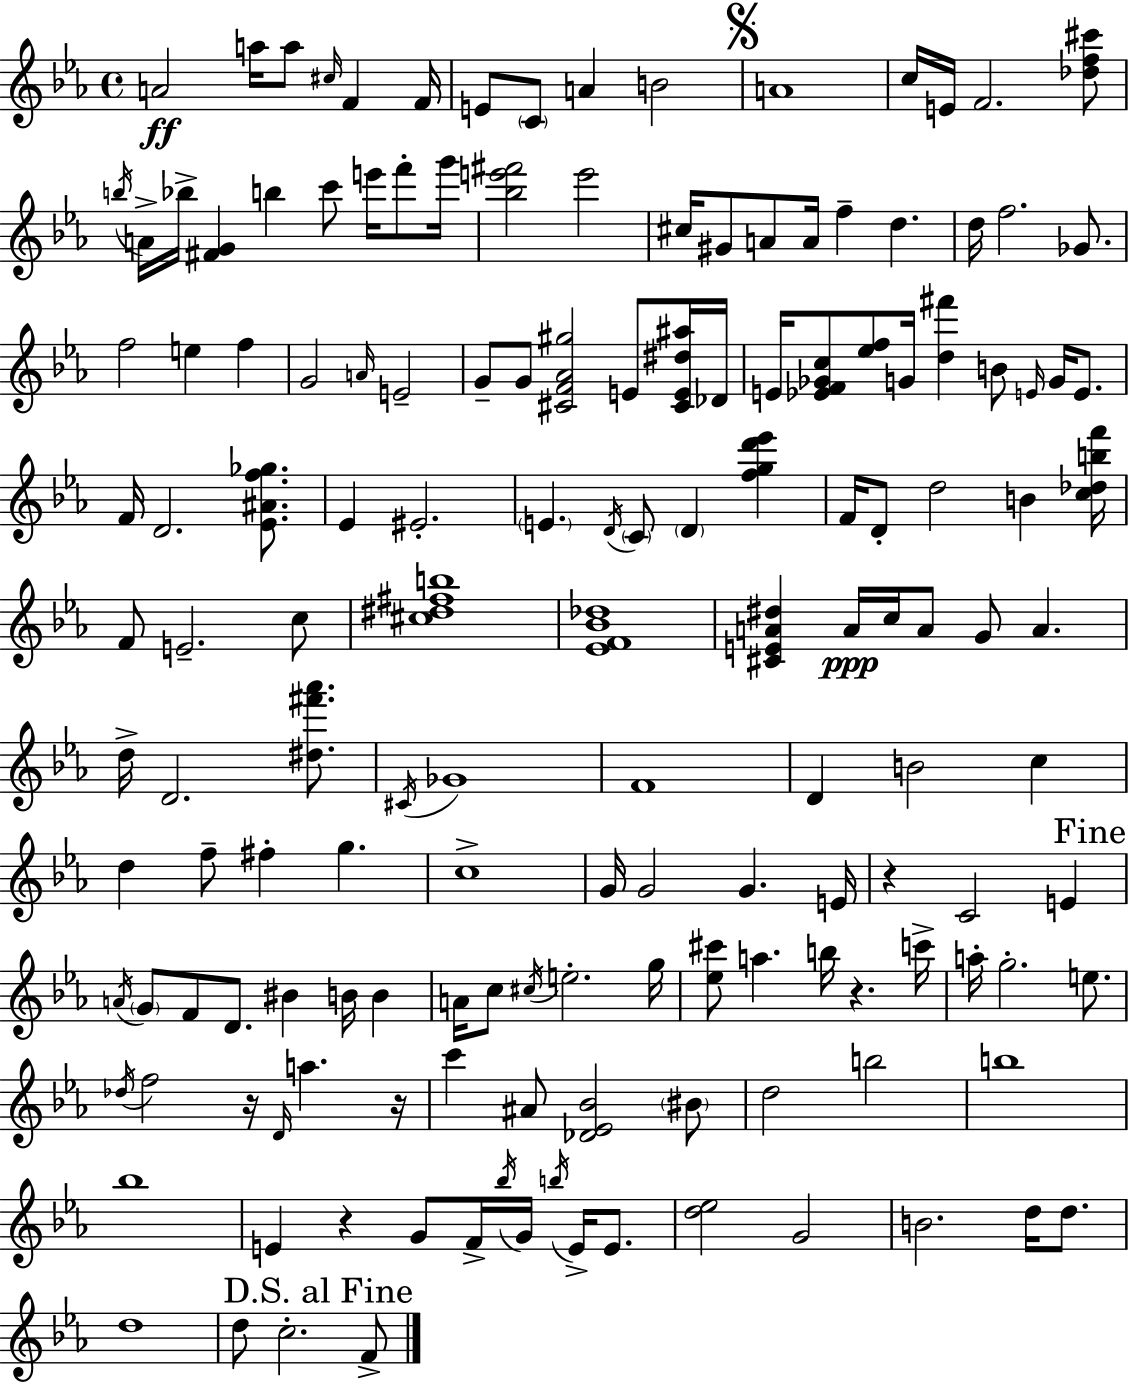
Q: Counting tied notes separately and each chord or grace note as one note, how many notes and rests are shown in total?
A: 155